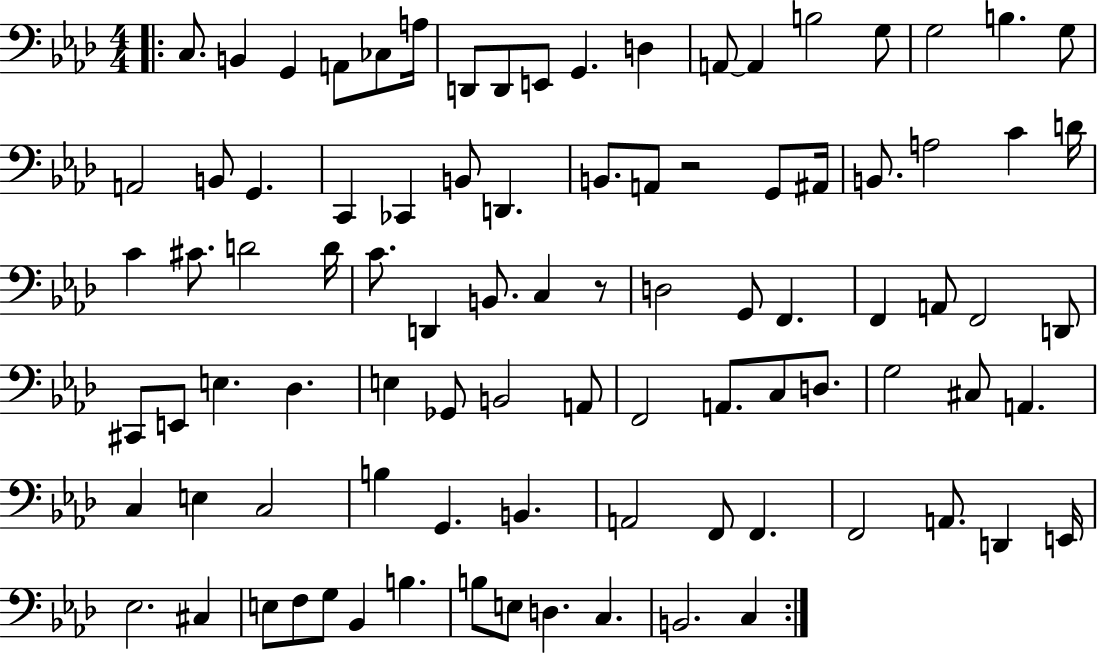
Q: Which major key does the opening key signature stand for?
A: Ab major